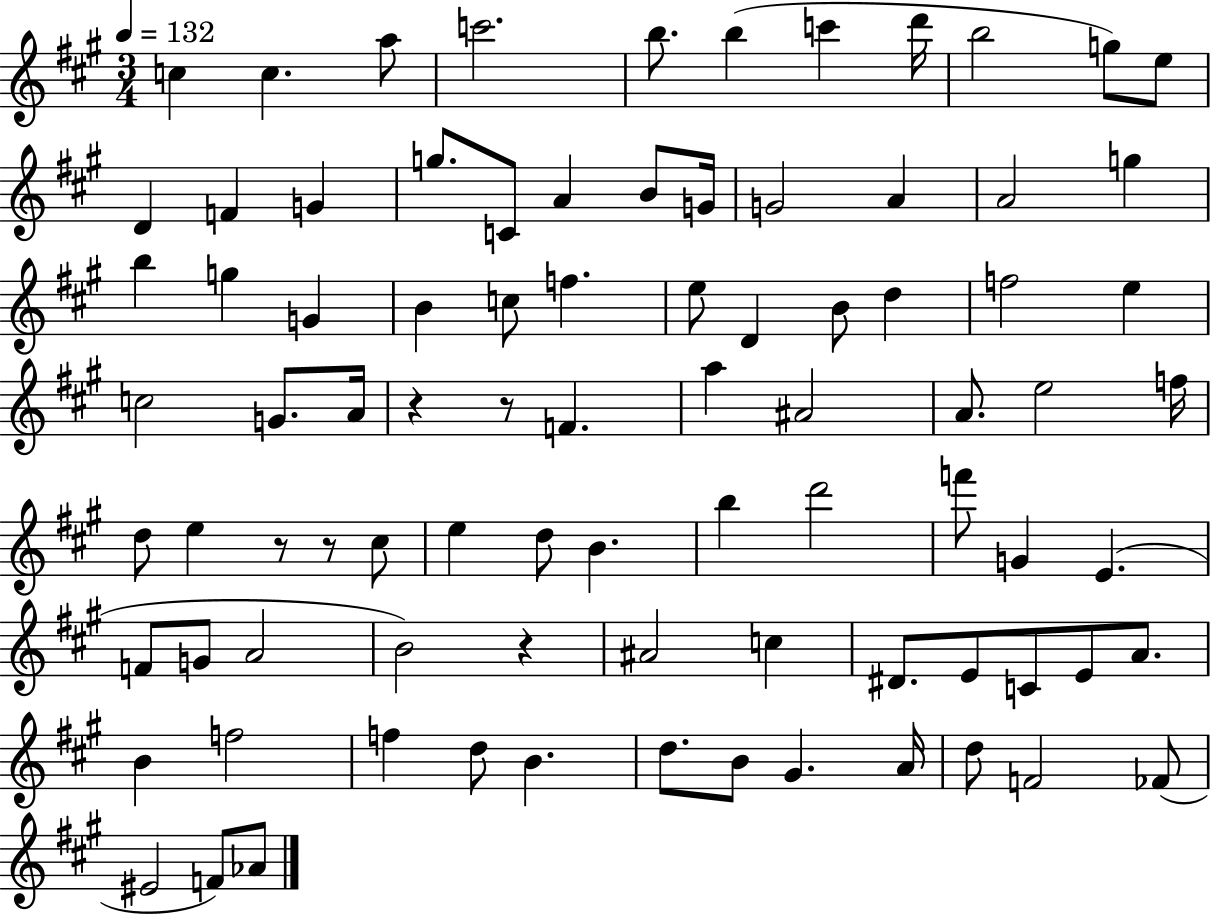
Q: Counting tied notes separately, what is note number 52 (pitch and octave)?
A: D6